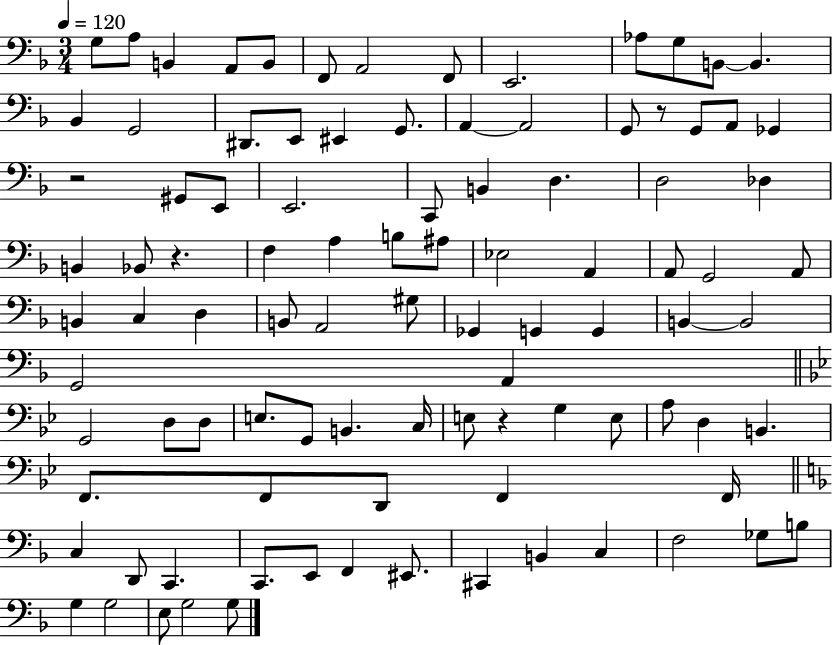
X:1
T:
M:3/4
L:1/8
Q:1/4=120
K:F clef=bass
G, A, =B,,2 A,, =B,, | F,, A,,4 F,, | E,,6 | _A, G, =B,,- =B,,3 |
B,,2 G,,4 | ^D,,3/2 E,, ^E,,2 G,,3/2 | A,,2- A,,4 | G,, z G,, A,, _G,,2 |
z4 ^G,, E,, | E,,6 | C,, =B,,2 D,3 | D,4 _D,2 |
=B,,2 _B,, z3 | F,2 A,2 =B, ^A, | _E,4 A,,2 | A,, G,,4 A,, |
=B,,2 C,2 D,2 | =B,, A,,4 ^G, | _G,,2 =G,,2 =G,,2 | =B,,2- =B,,4 |
G,,4 A,,2 ||
K:Bb clef=bass
G,,4 D, D, | =E,3/2 G,, =B,,3 C,/2 | =E, z2 G,2 =E, | A, D,2 =B,,3 |
F,,3/2 F,, D,, F,,2 F,,/2 ||
K:Dm clef=bass
C,2 D,, C,,3 | C,,3/2 E,, F,,2 ^E,,3/2 | ^C,,2 =B,,2 =C,2 | F,4 _G, =B, |
G,2 G,4 | E, G,4 G, |]